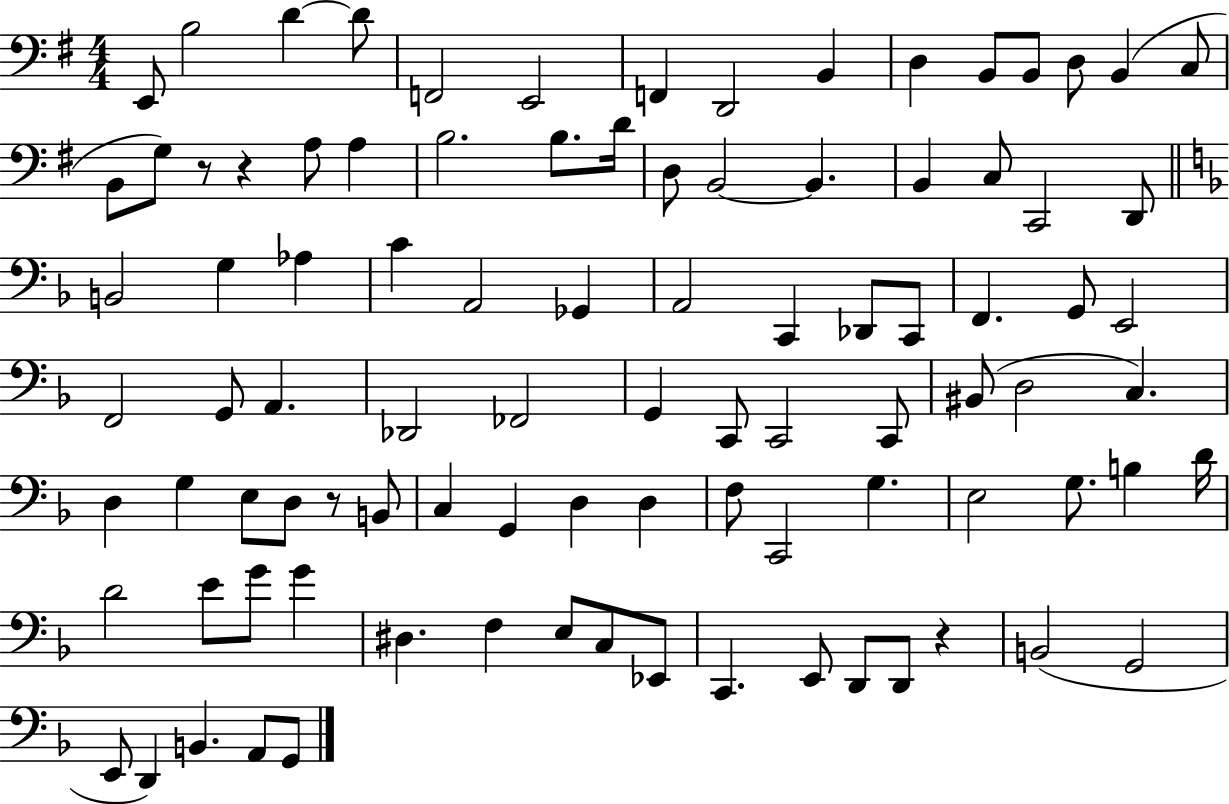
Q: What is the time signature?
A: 4/4